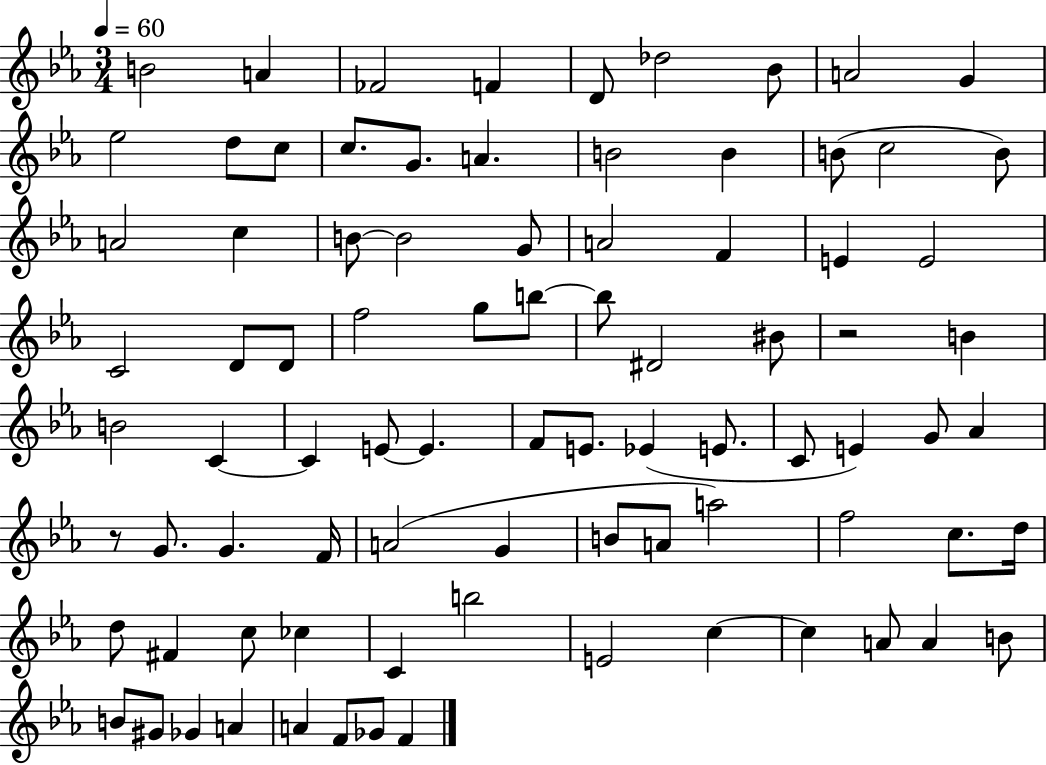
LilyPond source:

{
  \clef treble
  \numericTimeSignature
  \time 3/4
  \key ees \major
  \tempo 4 = 60
  b'2 a'4 | fes'2 f'4 | d'8 des''2 bes'8 | a'2 g'4 | \break ees''2 d''8 c''8 | c''8. g'8. a'4. | b'2 b'4 | b'8( c''2 b'8) | \break a'2 c''4 | b'8~ b'2 g'8 | a'2 f'4 | e'4 e'2 | \break c'2 d'8 d'8 | f''2 g''8 b''8~ | b''8 dis'2 bis'8 | r2 b'4 | \break b'2 c'4~ | c'4 e'8~ e'4. | f'8 e'8. ees'4( e'8. | c'8 e'4) g'8 aes'4 | \break r8 g'8. g'4. f'16 | a'2( g'4 | b'8 a'8 a''2) | f''2 c''8. d''16 | \break d''8 fis'4 c''8 ces''4 | c'4 b''2 | e'2 c''4~ | c''4 a'8 a'4 b'8 | \break b'8 gis'8 ges'4 a'4 | a'4 f'8 ges'8 f'4 | \bar "|."
}